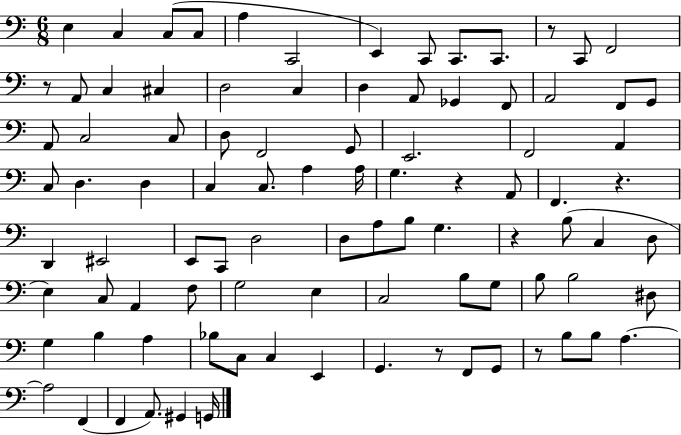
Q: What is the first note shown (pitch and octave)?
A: E3